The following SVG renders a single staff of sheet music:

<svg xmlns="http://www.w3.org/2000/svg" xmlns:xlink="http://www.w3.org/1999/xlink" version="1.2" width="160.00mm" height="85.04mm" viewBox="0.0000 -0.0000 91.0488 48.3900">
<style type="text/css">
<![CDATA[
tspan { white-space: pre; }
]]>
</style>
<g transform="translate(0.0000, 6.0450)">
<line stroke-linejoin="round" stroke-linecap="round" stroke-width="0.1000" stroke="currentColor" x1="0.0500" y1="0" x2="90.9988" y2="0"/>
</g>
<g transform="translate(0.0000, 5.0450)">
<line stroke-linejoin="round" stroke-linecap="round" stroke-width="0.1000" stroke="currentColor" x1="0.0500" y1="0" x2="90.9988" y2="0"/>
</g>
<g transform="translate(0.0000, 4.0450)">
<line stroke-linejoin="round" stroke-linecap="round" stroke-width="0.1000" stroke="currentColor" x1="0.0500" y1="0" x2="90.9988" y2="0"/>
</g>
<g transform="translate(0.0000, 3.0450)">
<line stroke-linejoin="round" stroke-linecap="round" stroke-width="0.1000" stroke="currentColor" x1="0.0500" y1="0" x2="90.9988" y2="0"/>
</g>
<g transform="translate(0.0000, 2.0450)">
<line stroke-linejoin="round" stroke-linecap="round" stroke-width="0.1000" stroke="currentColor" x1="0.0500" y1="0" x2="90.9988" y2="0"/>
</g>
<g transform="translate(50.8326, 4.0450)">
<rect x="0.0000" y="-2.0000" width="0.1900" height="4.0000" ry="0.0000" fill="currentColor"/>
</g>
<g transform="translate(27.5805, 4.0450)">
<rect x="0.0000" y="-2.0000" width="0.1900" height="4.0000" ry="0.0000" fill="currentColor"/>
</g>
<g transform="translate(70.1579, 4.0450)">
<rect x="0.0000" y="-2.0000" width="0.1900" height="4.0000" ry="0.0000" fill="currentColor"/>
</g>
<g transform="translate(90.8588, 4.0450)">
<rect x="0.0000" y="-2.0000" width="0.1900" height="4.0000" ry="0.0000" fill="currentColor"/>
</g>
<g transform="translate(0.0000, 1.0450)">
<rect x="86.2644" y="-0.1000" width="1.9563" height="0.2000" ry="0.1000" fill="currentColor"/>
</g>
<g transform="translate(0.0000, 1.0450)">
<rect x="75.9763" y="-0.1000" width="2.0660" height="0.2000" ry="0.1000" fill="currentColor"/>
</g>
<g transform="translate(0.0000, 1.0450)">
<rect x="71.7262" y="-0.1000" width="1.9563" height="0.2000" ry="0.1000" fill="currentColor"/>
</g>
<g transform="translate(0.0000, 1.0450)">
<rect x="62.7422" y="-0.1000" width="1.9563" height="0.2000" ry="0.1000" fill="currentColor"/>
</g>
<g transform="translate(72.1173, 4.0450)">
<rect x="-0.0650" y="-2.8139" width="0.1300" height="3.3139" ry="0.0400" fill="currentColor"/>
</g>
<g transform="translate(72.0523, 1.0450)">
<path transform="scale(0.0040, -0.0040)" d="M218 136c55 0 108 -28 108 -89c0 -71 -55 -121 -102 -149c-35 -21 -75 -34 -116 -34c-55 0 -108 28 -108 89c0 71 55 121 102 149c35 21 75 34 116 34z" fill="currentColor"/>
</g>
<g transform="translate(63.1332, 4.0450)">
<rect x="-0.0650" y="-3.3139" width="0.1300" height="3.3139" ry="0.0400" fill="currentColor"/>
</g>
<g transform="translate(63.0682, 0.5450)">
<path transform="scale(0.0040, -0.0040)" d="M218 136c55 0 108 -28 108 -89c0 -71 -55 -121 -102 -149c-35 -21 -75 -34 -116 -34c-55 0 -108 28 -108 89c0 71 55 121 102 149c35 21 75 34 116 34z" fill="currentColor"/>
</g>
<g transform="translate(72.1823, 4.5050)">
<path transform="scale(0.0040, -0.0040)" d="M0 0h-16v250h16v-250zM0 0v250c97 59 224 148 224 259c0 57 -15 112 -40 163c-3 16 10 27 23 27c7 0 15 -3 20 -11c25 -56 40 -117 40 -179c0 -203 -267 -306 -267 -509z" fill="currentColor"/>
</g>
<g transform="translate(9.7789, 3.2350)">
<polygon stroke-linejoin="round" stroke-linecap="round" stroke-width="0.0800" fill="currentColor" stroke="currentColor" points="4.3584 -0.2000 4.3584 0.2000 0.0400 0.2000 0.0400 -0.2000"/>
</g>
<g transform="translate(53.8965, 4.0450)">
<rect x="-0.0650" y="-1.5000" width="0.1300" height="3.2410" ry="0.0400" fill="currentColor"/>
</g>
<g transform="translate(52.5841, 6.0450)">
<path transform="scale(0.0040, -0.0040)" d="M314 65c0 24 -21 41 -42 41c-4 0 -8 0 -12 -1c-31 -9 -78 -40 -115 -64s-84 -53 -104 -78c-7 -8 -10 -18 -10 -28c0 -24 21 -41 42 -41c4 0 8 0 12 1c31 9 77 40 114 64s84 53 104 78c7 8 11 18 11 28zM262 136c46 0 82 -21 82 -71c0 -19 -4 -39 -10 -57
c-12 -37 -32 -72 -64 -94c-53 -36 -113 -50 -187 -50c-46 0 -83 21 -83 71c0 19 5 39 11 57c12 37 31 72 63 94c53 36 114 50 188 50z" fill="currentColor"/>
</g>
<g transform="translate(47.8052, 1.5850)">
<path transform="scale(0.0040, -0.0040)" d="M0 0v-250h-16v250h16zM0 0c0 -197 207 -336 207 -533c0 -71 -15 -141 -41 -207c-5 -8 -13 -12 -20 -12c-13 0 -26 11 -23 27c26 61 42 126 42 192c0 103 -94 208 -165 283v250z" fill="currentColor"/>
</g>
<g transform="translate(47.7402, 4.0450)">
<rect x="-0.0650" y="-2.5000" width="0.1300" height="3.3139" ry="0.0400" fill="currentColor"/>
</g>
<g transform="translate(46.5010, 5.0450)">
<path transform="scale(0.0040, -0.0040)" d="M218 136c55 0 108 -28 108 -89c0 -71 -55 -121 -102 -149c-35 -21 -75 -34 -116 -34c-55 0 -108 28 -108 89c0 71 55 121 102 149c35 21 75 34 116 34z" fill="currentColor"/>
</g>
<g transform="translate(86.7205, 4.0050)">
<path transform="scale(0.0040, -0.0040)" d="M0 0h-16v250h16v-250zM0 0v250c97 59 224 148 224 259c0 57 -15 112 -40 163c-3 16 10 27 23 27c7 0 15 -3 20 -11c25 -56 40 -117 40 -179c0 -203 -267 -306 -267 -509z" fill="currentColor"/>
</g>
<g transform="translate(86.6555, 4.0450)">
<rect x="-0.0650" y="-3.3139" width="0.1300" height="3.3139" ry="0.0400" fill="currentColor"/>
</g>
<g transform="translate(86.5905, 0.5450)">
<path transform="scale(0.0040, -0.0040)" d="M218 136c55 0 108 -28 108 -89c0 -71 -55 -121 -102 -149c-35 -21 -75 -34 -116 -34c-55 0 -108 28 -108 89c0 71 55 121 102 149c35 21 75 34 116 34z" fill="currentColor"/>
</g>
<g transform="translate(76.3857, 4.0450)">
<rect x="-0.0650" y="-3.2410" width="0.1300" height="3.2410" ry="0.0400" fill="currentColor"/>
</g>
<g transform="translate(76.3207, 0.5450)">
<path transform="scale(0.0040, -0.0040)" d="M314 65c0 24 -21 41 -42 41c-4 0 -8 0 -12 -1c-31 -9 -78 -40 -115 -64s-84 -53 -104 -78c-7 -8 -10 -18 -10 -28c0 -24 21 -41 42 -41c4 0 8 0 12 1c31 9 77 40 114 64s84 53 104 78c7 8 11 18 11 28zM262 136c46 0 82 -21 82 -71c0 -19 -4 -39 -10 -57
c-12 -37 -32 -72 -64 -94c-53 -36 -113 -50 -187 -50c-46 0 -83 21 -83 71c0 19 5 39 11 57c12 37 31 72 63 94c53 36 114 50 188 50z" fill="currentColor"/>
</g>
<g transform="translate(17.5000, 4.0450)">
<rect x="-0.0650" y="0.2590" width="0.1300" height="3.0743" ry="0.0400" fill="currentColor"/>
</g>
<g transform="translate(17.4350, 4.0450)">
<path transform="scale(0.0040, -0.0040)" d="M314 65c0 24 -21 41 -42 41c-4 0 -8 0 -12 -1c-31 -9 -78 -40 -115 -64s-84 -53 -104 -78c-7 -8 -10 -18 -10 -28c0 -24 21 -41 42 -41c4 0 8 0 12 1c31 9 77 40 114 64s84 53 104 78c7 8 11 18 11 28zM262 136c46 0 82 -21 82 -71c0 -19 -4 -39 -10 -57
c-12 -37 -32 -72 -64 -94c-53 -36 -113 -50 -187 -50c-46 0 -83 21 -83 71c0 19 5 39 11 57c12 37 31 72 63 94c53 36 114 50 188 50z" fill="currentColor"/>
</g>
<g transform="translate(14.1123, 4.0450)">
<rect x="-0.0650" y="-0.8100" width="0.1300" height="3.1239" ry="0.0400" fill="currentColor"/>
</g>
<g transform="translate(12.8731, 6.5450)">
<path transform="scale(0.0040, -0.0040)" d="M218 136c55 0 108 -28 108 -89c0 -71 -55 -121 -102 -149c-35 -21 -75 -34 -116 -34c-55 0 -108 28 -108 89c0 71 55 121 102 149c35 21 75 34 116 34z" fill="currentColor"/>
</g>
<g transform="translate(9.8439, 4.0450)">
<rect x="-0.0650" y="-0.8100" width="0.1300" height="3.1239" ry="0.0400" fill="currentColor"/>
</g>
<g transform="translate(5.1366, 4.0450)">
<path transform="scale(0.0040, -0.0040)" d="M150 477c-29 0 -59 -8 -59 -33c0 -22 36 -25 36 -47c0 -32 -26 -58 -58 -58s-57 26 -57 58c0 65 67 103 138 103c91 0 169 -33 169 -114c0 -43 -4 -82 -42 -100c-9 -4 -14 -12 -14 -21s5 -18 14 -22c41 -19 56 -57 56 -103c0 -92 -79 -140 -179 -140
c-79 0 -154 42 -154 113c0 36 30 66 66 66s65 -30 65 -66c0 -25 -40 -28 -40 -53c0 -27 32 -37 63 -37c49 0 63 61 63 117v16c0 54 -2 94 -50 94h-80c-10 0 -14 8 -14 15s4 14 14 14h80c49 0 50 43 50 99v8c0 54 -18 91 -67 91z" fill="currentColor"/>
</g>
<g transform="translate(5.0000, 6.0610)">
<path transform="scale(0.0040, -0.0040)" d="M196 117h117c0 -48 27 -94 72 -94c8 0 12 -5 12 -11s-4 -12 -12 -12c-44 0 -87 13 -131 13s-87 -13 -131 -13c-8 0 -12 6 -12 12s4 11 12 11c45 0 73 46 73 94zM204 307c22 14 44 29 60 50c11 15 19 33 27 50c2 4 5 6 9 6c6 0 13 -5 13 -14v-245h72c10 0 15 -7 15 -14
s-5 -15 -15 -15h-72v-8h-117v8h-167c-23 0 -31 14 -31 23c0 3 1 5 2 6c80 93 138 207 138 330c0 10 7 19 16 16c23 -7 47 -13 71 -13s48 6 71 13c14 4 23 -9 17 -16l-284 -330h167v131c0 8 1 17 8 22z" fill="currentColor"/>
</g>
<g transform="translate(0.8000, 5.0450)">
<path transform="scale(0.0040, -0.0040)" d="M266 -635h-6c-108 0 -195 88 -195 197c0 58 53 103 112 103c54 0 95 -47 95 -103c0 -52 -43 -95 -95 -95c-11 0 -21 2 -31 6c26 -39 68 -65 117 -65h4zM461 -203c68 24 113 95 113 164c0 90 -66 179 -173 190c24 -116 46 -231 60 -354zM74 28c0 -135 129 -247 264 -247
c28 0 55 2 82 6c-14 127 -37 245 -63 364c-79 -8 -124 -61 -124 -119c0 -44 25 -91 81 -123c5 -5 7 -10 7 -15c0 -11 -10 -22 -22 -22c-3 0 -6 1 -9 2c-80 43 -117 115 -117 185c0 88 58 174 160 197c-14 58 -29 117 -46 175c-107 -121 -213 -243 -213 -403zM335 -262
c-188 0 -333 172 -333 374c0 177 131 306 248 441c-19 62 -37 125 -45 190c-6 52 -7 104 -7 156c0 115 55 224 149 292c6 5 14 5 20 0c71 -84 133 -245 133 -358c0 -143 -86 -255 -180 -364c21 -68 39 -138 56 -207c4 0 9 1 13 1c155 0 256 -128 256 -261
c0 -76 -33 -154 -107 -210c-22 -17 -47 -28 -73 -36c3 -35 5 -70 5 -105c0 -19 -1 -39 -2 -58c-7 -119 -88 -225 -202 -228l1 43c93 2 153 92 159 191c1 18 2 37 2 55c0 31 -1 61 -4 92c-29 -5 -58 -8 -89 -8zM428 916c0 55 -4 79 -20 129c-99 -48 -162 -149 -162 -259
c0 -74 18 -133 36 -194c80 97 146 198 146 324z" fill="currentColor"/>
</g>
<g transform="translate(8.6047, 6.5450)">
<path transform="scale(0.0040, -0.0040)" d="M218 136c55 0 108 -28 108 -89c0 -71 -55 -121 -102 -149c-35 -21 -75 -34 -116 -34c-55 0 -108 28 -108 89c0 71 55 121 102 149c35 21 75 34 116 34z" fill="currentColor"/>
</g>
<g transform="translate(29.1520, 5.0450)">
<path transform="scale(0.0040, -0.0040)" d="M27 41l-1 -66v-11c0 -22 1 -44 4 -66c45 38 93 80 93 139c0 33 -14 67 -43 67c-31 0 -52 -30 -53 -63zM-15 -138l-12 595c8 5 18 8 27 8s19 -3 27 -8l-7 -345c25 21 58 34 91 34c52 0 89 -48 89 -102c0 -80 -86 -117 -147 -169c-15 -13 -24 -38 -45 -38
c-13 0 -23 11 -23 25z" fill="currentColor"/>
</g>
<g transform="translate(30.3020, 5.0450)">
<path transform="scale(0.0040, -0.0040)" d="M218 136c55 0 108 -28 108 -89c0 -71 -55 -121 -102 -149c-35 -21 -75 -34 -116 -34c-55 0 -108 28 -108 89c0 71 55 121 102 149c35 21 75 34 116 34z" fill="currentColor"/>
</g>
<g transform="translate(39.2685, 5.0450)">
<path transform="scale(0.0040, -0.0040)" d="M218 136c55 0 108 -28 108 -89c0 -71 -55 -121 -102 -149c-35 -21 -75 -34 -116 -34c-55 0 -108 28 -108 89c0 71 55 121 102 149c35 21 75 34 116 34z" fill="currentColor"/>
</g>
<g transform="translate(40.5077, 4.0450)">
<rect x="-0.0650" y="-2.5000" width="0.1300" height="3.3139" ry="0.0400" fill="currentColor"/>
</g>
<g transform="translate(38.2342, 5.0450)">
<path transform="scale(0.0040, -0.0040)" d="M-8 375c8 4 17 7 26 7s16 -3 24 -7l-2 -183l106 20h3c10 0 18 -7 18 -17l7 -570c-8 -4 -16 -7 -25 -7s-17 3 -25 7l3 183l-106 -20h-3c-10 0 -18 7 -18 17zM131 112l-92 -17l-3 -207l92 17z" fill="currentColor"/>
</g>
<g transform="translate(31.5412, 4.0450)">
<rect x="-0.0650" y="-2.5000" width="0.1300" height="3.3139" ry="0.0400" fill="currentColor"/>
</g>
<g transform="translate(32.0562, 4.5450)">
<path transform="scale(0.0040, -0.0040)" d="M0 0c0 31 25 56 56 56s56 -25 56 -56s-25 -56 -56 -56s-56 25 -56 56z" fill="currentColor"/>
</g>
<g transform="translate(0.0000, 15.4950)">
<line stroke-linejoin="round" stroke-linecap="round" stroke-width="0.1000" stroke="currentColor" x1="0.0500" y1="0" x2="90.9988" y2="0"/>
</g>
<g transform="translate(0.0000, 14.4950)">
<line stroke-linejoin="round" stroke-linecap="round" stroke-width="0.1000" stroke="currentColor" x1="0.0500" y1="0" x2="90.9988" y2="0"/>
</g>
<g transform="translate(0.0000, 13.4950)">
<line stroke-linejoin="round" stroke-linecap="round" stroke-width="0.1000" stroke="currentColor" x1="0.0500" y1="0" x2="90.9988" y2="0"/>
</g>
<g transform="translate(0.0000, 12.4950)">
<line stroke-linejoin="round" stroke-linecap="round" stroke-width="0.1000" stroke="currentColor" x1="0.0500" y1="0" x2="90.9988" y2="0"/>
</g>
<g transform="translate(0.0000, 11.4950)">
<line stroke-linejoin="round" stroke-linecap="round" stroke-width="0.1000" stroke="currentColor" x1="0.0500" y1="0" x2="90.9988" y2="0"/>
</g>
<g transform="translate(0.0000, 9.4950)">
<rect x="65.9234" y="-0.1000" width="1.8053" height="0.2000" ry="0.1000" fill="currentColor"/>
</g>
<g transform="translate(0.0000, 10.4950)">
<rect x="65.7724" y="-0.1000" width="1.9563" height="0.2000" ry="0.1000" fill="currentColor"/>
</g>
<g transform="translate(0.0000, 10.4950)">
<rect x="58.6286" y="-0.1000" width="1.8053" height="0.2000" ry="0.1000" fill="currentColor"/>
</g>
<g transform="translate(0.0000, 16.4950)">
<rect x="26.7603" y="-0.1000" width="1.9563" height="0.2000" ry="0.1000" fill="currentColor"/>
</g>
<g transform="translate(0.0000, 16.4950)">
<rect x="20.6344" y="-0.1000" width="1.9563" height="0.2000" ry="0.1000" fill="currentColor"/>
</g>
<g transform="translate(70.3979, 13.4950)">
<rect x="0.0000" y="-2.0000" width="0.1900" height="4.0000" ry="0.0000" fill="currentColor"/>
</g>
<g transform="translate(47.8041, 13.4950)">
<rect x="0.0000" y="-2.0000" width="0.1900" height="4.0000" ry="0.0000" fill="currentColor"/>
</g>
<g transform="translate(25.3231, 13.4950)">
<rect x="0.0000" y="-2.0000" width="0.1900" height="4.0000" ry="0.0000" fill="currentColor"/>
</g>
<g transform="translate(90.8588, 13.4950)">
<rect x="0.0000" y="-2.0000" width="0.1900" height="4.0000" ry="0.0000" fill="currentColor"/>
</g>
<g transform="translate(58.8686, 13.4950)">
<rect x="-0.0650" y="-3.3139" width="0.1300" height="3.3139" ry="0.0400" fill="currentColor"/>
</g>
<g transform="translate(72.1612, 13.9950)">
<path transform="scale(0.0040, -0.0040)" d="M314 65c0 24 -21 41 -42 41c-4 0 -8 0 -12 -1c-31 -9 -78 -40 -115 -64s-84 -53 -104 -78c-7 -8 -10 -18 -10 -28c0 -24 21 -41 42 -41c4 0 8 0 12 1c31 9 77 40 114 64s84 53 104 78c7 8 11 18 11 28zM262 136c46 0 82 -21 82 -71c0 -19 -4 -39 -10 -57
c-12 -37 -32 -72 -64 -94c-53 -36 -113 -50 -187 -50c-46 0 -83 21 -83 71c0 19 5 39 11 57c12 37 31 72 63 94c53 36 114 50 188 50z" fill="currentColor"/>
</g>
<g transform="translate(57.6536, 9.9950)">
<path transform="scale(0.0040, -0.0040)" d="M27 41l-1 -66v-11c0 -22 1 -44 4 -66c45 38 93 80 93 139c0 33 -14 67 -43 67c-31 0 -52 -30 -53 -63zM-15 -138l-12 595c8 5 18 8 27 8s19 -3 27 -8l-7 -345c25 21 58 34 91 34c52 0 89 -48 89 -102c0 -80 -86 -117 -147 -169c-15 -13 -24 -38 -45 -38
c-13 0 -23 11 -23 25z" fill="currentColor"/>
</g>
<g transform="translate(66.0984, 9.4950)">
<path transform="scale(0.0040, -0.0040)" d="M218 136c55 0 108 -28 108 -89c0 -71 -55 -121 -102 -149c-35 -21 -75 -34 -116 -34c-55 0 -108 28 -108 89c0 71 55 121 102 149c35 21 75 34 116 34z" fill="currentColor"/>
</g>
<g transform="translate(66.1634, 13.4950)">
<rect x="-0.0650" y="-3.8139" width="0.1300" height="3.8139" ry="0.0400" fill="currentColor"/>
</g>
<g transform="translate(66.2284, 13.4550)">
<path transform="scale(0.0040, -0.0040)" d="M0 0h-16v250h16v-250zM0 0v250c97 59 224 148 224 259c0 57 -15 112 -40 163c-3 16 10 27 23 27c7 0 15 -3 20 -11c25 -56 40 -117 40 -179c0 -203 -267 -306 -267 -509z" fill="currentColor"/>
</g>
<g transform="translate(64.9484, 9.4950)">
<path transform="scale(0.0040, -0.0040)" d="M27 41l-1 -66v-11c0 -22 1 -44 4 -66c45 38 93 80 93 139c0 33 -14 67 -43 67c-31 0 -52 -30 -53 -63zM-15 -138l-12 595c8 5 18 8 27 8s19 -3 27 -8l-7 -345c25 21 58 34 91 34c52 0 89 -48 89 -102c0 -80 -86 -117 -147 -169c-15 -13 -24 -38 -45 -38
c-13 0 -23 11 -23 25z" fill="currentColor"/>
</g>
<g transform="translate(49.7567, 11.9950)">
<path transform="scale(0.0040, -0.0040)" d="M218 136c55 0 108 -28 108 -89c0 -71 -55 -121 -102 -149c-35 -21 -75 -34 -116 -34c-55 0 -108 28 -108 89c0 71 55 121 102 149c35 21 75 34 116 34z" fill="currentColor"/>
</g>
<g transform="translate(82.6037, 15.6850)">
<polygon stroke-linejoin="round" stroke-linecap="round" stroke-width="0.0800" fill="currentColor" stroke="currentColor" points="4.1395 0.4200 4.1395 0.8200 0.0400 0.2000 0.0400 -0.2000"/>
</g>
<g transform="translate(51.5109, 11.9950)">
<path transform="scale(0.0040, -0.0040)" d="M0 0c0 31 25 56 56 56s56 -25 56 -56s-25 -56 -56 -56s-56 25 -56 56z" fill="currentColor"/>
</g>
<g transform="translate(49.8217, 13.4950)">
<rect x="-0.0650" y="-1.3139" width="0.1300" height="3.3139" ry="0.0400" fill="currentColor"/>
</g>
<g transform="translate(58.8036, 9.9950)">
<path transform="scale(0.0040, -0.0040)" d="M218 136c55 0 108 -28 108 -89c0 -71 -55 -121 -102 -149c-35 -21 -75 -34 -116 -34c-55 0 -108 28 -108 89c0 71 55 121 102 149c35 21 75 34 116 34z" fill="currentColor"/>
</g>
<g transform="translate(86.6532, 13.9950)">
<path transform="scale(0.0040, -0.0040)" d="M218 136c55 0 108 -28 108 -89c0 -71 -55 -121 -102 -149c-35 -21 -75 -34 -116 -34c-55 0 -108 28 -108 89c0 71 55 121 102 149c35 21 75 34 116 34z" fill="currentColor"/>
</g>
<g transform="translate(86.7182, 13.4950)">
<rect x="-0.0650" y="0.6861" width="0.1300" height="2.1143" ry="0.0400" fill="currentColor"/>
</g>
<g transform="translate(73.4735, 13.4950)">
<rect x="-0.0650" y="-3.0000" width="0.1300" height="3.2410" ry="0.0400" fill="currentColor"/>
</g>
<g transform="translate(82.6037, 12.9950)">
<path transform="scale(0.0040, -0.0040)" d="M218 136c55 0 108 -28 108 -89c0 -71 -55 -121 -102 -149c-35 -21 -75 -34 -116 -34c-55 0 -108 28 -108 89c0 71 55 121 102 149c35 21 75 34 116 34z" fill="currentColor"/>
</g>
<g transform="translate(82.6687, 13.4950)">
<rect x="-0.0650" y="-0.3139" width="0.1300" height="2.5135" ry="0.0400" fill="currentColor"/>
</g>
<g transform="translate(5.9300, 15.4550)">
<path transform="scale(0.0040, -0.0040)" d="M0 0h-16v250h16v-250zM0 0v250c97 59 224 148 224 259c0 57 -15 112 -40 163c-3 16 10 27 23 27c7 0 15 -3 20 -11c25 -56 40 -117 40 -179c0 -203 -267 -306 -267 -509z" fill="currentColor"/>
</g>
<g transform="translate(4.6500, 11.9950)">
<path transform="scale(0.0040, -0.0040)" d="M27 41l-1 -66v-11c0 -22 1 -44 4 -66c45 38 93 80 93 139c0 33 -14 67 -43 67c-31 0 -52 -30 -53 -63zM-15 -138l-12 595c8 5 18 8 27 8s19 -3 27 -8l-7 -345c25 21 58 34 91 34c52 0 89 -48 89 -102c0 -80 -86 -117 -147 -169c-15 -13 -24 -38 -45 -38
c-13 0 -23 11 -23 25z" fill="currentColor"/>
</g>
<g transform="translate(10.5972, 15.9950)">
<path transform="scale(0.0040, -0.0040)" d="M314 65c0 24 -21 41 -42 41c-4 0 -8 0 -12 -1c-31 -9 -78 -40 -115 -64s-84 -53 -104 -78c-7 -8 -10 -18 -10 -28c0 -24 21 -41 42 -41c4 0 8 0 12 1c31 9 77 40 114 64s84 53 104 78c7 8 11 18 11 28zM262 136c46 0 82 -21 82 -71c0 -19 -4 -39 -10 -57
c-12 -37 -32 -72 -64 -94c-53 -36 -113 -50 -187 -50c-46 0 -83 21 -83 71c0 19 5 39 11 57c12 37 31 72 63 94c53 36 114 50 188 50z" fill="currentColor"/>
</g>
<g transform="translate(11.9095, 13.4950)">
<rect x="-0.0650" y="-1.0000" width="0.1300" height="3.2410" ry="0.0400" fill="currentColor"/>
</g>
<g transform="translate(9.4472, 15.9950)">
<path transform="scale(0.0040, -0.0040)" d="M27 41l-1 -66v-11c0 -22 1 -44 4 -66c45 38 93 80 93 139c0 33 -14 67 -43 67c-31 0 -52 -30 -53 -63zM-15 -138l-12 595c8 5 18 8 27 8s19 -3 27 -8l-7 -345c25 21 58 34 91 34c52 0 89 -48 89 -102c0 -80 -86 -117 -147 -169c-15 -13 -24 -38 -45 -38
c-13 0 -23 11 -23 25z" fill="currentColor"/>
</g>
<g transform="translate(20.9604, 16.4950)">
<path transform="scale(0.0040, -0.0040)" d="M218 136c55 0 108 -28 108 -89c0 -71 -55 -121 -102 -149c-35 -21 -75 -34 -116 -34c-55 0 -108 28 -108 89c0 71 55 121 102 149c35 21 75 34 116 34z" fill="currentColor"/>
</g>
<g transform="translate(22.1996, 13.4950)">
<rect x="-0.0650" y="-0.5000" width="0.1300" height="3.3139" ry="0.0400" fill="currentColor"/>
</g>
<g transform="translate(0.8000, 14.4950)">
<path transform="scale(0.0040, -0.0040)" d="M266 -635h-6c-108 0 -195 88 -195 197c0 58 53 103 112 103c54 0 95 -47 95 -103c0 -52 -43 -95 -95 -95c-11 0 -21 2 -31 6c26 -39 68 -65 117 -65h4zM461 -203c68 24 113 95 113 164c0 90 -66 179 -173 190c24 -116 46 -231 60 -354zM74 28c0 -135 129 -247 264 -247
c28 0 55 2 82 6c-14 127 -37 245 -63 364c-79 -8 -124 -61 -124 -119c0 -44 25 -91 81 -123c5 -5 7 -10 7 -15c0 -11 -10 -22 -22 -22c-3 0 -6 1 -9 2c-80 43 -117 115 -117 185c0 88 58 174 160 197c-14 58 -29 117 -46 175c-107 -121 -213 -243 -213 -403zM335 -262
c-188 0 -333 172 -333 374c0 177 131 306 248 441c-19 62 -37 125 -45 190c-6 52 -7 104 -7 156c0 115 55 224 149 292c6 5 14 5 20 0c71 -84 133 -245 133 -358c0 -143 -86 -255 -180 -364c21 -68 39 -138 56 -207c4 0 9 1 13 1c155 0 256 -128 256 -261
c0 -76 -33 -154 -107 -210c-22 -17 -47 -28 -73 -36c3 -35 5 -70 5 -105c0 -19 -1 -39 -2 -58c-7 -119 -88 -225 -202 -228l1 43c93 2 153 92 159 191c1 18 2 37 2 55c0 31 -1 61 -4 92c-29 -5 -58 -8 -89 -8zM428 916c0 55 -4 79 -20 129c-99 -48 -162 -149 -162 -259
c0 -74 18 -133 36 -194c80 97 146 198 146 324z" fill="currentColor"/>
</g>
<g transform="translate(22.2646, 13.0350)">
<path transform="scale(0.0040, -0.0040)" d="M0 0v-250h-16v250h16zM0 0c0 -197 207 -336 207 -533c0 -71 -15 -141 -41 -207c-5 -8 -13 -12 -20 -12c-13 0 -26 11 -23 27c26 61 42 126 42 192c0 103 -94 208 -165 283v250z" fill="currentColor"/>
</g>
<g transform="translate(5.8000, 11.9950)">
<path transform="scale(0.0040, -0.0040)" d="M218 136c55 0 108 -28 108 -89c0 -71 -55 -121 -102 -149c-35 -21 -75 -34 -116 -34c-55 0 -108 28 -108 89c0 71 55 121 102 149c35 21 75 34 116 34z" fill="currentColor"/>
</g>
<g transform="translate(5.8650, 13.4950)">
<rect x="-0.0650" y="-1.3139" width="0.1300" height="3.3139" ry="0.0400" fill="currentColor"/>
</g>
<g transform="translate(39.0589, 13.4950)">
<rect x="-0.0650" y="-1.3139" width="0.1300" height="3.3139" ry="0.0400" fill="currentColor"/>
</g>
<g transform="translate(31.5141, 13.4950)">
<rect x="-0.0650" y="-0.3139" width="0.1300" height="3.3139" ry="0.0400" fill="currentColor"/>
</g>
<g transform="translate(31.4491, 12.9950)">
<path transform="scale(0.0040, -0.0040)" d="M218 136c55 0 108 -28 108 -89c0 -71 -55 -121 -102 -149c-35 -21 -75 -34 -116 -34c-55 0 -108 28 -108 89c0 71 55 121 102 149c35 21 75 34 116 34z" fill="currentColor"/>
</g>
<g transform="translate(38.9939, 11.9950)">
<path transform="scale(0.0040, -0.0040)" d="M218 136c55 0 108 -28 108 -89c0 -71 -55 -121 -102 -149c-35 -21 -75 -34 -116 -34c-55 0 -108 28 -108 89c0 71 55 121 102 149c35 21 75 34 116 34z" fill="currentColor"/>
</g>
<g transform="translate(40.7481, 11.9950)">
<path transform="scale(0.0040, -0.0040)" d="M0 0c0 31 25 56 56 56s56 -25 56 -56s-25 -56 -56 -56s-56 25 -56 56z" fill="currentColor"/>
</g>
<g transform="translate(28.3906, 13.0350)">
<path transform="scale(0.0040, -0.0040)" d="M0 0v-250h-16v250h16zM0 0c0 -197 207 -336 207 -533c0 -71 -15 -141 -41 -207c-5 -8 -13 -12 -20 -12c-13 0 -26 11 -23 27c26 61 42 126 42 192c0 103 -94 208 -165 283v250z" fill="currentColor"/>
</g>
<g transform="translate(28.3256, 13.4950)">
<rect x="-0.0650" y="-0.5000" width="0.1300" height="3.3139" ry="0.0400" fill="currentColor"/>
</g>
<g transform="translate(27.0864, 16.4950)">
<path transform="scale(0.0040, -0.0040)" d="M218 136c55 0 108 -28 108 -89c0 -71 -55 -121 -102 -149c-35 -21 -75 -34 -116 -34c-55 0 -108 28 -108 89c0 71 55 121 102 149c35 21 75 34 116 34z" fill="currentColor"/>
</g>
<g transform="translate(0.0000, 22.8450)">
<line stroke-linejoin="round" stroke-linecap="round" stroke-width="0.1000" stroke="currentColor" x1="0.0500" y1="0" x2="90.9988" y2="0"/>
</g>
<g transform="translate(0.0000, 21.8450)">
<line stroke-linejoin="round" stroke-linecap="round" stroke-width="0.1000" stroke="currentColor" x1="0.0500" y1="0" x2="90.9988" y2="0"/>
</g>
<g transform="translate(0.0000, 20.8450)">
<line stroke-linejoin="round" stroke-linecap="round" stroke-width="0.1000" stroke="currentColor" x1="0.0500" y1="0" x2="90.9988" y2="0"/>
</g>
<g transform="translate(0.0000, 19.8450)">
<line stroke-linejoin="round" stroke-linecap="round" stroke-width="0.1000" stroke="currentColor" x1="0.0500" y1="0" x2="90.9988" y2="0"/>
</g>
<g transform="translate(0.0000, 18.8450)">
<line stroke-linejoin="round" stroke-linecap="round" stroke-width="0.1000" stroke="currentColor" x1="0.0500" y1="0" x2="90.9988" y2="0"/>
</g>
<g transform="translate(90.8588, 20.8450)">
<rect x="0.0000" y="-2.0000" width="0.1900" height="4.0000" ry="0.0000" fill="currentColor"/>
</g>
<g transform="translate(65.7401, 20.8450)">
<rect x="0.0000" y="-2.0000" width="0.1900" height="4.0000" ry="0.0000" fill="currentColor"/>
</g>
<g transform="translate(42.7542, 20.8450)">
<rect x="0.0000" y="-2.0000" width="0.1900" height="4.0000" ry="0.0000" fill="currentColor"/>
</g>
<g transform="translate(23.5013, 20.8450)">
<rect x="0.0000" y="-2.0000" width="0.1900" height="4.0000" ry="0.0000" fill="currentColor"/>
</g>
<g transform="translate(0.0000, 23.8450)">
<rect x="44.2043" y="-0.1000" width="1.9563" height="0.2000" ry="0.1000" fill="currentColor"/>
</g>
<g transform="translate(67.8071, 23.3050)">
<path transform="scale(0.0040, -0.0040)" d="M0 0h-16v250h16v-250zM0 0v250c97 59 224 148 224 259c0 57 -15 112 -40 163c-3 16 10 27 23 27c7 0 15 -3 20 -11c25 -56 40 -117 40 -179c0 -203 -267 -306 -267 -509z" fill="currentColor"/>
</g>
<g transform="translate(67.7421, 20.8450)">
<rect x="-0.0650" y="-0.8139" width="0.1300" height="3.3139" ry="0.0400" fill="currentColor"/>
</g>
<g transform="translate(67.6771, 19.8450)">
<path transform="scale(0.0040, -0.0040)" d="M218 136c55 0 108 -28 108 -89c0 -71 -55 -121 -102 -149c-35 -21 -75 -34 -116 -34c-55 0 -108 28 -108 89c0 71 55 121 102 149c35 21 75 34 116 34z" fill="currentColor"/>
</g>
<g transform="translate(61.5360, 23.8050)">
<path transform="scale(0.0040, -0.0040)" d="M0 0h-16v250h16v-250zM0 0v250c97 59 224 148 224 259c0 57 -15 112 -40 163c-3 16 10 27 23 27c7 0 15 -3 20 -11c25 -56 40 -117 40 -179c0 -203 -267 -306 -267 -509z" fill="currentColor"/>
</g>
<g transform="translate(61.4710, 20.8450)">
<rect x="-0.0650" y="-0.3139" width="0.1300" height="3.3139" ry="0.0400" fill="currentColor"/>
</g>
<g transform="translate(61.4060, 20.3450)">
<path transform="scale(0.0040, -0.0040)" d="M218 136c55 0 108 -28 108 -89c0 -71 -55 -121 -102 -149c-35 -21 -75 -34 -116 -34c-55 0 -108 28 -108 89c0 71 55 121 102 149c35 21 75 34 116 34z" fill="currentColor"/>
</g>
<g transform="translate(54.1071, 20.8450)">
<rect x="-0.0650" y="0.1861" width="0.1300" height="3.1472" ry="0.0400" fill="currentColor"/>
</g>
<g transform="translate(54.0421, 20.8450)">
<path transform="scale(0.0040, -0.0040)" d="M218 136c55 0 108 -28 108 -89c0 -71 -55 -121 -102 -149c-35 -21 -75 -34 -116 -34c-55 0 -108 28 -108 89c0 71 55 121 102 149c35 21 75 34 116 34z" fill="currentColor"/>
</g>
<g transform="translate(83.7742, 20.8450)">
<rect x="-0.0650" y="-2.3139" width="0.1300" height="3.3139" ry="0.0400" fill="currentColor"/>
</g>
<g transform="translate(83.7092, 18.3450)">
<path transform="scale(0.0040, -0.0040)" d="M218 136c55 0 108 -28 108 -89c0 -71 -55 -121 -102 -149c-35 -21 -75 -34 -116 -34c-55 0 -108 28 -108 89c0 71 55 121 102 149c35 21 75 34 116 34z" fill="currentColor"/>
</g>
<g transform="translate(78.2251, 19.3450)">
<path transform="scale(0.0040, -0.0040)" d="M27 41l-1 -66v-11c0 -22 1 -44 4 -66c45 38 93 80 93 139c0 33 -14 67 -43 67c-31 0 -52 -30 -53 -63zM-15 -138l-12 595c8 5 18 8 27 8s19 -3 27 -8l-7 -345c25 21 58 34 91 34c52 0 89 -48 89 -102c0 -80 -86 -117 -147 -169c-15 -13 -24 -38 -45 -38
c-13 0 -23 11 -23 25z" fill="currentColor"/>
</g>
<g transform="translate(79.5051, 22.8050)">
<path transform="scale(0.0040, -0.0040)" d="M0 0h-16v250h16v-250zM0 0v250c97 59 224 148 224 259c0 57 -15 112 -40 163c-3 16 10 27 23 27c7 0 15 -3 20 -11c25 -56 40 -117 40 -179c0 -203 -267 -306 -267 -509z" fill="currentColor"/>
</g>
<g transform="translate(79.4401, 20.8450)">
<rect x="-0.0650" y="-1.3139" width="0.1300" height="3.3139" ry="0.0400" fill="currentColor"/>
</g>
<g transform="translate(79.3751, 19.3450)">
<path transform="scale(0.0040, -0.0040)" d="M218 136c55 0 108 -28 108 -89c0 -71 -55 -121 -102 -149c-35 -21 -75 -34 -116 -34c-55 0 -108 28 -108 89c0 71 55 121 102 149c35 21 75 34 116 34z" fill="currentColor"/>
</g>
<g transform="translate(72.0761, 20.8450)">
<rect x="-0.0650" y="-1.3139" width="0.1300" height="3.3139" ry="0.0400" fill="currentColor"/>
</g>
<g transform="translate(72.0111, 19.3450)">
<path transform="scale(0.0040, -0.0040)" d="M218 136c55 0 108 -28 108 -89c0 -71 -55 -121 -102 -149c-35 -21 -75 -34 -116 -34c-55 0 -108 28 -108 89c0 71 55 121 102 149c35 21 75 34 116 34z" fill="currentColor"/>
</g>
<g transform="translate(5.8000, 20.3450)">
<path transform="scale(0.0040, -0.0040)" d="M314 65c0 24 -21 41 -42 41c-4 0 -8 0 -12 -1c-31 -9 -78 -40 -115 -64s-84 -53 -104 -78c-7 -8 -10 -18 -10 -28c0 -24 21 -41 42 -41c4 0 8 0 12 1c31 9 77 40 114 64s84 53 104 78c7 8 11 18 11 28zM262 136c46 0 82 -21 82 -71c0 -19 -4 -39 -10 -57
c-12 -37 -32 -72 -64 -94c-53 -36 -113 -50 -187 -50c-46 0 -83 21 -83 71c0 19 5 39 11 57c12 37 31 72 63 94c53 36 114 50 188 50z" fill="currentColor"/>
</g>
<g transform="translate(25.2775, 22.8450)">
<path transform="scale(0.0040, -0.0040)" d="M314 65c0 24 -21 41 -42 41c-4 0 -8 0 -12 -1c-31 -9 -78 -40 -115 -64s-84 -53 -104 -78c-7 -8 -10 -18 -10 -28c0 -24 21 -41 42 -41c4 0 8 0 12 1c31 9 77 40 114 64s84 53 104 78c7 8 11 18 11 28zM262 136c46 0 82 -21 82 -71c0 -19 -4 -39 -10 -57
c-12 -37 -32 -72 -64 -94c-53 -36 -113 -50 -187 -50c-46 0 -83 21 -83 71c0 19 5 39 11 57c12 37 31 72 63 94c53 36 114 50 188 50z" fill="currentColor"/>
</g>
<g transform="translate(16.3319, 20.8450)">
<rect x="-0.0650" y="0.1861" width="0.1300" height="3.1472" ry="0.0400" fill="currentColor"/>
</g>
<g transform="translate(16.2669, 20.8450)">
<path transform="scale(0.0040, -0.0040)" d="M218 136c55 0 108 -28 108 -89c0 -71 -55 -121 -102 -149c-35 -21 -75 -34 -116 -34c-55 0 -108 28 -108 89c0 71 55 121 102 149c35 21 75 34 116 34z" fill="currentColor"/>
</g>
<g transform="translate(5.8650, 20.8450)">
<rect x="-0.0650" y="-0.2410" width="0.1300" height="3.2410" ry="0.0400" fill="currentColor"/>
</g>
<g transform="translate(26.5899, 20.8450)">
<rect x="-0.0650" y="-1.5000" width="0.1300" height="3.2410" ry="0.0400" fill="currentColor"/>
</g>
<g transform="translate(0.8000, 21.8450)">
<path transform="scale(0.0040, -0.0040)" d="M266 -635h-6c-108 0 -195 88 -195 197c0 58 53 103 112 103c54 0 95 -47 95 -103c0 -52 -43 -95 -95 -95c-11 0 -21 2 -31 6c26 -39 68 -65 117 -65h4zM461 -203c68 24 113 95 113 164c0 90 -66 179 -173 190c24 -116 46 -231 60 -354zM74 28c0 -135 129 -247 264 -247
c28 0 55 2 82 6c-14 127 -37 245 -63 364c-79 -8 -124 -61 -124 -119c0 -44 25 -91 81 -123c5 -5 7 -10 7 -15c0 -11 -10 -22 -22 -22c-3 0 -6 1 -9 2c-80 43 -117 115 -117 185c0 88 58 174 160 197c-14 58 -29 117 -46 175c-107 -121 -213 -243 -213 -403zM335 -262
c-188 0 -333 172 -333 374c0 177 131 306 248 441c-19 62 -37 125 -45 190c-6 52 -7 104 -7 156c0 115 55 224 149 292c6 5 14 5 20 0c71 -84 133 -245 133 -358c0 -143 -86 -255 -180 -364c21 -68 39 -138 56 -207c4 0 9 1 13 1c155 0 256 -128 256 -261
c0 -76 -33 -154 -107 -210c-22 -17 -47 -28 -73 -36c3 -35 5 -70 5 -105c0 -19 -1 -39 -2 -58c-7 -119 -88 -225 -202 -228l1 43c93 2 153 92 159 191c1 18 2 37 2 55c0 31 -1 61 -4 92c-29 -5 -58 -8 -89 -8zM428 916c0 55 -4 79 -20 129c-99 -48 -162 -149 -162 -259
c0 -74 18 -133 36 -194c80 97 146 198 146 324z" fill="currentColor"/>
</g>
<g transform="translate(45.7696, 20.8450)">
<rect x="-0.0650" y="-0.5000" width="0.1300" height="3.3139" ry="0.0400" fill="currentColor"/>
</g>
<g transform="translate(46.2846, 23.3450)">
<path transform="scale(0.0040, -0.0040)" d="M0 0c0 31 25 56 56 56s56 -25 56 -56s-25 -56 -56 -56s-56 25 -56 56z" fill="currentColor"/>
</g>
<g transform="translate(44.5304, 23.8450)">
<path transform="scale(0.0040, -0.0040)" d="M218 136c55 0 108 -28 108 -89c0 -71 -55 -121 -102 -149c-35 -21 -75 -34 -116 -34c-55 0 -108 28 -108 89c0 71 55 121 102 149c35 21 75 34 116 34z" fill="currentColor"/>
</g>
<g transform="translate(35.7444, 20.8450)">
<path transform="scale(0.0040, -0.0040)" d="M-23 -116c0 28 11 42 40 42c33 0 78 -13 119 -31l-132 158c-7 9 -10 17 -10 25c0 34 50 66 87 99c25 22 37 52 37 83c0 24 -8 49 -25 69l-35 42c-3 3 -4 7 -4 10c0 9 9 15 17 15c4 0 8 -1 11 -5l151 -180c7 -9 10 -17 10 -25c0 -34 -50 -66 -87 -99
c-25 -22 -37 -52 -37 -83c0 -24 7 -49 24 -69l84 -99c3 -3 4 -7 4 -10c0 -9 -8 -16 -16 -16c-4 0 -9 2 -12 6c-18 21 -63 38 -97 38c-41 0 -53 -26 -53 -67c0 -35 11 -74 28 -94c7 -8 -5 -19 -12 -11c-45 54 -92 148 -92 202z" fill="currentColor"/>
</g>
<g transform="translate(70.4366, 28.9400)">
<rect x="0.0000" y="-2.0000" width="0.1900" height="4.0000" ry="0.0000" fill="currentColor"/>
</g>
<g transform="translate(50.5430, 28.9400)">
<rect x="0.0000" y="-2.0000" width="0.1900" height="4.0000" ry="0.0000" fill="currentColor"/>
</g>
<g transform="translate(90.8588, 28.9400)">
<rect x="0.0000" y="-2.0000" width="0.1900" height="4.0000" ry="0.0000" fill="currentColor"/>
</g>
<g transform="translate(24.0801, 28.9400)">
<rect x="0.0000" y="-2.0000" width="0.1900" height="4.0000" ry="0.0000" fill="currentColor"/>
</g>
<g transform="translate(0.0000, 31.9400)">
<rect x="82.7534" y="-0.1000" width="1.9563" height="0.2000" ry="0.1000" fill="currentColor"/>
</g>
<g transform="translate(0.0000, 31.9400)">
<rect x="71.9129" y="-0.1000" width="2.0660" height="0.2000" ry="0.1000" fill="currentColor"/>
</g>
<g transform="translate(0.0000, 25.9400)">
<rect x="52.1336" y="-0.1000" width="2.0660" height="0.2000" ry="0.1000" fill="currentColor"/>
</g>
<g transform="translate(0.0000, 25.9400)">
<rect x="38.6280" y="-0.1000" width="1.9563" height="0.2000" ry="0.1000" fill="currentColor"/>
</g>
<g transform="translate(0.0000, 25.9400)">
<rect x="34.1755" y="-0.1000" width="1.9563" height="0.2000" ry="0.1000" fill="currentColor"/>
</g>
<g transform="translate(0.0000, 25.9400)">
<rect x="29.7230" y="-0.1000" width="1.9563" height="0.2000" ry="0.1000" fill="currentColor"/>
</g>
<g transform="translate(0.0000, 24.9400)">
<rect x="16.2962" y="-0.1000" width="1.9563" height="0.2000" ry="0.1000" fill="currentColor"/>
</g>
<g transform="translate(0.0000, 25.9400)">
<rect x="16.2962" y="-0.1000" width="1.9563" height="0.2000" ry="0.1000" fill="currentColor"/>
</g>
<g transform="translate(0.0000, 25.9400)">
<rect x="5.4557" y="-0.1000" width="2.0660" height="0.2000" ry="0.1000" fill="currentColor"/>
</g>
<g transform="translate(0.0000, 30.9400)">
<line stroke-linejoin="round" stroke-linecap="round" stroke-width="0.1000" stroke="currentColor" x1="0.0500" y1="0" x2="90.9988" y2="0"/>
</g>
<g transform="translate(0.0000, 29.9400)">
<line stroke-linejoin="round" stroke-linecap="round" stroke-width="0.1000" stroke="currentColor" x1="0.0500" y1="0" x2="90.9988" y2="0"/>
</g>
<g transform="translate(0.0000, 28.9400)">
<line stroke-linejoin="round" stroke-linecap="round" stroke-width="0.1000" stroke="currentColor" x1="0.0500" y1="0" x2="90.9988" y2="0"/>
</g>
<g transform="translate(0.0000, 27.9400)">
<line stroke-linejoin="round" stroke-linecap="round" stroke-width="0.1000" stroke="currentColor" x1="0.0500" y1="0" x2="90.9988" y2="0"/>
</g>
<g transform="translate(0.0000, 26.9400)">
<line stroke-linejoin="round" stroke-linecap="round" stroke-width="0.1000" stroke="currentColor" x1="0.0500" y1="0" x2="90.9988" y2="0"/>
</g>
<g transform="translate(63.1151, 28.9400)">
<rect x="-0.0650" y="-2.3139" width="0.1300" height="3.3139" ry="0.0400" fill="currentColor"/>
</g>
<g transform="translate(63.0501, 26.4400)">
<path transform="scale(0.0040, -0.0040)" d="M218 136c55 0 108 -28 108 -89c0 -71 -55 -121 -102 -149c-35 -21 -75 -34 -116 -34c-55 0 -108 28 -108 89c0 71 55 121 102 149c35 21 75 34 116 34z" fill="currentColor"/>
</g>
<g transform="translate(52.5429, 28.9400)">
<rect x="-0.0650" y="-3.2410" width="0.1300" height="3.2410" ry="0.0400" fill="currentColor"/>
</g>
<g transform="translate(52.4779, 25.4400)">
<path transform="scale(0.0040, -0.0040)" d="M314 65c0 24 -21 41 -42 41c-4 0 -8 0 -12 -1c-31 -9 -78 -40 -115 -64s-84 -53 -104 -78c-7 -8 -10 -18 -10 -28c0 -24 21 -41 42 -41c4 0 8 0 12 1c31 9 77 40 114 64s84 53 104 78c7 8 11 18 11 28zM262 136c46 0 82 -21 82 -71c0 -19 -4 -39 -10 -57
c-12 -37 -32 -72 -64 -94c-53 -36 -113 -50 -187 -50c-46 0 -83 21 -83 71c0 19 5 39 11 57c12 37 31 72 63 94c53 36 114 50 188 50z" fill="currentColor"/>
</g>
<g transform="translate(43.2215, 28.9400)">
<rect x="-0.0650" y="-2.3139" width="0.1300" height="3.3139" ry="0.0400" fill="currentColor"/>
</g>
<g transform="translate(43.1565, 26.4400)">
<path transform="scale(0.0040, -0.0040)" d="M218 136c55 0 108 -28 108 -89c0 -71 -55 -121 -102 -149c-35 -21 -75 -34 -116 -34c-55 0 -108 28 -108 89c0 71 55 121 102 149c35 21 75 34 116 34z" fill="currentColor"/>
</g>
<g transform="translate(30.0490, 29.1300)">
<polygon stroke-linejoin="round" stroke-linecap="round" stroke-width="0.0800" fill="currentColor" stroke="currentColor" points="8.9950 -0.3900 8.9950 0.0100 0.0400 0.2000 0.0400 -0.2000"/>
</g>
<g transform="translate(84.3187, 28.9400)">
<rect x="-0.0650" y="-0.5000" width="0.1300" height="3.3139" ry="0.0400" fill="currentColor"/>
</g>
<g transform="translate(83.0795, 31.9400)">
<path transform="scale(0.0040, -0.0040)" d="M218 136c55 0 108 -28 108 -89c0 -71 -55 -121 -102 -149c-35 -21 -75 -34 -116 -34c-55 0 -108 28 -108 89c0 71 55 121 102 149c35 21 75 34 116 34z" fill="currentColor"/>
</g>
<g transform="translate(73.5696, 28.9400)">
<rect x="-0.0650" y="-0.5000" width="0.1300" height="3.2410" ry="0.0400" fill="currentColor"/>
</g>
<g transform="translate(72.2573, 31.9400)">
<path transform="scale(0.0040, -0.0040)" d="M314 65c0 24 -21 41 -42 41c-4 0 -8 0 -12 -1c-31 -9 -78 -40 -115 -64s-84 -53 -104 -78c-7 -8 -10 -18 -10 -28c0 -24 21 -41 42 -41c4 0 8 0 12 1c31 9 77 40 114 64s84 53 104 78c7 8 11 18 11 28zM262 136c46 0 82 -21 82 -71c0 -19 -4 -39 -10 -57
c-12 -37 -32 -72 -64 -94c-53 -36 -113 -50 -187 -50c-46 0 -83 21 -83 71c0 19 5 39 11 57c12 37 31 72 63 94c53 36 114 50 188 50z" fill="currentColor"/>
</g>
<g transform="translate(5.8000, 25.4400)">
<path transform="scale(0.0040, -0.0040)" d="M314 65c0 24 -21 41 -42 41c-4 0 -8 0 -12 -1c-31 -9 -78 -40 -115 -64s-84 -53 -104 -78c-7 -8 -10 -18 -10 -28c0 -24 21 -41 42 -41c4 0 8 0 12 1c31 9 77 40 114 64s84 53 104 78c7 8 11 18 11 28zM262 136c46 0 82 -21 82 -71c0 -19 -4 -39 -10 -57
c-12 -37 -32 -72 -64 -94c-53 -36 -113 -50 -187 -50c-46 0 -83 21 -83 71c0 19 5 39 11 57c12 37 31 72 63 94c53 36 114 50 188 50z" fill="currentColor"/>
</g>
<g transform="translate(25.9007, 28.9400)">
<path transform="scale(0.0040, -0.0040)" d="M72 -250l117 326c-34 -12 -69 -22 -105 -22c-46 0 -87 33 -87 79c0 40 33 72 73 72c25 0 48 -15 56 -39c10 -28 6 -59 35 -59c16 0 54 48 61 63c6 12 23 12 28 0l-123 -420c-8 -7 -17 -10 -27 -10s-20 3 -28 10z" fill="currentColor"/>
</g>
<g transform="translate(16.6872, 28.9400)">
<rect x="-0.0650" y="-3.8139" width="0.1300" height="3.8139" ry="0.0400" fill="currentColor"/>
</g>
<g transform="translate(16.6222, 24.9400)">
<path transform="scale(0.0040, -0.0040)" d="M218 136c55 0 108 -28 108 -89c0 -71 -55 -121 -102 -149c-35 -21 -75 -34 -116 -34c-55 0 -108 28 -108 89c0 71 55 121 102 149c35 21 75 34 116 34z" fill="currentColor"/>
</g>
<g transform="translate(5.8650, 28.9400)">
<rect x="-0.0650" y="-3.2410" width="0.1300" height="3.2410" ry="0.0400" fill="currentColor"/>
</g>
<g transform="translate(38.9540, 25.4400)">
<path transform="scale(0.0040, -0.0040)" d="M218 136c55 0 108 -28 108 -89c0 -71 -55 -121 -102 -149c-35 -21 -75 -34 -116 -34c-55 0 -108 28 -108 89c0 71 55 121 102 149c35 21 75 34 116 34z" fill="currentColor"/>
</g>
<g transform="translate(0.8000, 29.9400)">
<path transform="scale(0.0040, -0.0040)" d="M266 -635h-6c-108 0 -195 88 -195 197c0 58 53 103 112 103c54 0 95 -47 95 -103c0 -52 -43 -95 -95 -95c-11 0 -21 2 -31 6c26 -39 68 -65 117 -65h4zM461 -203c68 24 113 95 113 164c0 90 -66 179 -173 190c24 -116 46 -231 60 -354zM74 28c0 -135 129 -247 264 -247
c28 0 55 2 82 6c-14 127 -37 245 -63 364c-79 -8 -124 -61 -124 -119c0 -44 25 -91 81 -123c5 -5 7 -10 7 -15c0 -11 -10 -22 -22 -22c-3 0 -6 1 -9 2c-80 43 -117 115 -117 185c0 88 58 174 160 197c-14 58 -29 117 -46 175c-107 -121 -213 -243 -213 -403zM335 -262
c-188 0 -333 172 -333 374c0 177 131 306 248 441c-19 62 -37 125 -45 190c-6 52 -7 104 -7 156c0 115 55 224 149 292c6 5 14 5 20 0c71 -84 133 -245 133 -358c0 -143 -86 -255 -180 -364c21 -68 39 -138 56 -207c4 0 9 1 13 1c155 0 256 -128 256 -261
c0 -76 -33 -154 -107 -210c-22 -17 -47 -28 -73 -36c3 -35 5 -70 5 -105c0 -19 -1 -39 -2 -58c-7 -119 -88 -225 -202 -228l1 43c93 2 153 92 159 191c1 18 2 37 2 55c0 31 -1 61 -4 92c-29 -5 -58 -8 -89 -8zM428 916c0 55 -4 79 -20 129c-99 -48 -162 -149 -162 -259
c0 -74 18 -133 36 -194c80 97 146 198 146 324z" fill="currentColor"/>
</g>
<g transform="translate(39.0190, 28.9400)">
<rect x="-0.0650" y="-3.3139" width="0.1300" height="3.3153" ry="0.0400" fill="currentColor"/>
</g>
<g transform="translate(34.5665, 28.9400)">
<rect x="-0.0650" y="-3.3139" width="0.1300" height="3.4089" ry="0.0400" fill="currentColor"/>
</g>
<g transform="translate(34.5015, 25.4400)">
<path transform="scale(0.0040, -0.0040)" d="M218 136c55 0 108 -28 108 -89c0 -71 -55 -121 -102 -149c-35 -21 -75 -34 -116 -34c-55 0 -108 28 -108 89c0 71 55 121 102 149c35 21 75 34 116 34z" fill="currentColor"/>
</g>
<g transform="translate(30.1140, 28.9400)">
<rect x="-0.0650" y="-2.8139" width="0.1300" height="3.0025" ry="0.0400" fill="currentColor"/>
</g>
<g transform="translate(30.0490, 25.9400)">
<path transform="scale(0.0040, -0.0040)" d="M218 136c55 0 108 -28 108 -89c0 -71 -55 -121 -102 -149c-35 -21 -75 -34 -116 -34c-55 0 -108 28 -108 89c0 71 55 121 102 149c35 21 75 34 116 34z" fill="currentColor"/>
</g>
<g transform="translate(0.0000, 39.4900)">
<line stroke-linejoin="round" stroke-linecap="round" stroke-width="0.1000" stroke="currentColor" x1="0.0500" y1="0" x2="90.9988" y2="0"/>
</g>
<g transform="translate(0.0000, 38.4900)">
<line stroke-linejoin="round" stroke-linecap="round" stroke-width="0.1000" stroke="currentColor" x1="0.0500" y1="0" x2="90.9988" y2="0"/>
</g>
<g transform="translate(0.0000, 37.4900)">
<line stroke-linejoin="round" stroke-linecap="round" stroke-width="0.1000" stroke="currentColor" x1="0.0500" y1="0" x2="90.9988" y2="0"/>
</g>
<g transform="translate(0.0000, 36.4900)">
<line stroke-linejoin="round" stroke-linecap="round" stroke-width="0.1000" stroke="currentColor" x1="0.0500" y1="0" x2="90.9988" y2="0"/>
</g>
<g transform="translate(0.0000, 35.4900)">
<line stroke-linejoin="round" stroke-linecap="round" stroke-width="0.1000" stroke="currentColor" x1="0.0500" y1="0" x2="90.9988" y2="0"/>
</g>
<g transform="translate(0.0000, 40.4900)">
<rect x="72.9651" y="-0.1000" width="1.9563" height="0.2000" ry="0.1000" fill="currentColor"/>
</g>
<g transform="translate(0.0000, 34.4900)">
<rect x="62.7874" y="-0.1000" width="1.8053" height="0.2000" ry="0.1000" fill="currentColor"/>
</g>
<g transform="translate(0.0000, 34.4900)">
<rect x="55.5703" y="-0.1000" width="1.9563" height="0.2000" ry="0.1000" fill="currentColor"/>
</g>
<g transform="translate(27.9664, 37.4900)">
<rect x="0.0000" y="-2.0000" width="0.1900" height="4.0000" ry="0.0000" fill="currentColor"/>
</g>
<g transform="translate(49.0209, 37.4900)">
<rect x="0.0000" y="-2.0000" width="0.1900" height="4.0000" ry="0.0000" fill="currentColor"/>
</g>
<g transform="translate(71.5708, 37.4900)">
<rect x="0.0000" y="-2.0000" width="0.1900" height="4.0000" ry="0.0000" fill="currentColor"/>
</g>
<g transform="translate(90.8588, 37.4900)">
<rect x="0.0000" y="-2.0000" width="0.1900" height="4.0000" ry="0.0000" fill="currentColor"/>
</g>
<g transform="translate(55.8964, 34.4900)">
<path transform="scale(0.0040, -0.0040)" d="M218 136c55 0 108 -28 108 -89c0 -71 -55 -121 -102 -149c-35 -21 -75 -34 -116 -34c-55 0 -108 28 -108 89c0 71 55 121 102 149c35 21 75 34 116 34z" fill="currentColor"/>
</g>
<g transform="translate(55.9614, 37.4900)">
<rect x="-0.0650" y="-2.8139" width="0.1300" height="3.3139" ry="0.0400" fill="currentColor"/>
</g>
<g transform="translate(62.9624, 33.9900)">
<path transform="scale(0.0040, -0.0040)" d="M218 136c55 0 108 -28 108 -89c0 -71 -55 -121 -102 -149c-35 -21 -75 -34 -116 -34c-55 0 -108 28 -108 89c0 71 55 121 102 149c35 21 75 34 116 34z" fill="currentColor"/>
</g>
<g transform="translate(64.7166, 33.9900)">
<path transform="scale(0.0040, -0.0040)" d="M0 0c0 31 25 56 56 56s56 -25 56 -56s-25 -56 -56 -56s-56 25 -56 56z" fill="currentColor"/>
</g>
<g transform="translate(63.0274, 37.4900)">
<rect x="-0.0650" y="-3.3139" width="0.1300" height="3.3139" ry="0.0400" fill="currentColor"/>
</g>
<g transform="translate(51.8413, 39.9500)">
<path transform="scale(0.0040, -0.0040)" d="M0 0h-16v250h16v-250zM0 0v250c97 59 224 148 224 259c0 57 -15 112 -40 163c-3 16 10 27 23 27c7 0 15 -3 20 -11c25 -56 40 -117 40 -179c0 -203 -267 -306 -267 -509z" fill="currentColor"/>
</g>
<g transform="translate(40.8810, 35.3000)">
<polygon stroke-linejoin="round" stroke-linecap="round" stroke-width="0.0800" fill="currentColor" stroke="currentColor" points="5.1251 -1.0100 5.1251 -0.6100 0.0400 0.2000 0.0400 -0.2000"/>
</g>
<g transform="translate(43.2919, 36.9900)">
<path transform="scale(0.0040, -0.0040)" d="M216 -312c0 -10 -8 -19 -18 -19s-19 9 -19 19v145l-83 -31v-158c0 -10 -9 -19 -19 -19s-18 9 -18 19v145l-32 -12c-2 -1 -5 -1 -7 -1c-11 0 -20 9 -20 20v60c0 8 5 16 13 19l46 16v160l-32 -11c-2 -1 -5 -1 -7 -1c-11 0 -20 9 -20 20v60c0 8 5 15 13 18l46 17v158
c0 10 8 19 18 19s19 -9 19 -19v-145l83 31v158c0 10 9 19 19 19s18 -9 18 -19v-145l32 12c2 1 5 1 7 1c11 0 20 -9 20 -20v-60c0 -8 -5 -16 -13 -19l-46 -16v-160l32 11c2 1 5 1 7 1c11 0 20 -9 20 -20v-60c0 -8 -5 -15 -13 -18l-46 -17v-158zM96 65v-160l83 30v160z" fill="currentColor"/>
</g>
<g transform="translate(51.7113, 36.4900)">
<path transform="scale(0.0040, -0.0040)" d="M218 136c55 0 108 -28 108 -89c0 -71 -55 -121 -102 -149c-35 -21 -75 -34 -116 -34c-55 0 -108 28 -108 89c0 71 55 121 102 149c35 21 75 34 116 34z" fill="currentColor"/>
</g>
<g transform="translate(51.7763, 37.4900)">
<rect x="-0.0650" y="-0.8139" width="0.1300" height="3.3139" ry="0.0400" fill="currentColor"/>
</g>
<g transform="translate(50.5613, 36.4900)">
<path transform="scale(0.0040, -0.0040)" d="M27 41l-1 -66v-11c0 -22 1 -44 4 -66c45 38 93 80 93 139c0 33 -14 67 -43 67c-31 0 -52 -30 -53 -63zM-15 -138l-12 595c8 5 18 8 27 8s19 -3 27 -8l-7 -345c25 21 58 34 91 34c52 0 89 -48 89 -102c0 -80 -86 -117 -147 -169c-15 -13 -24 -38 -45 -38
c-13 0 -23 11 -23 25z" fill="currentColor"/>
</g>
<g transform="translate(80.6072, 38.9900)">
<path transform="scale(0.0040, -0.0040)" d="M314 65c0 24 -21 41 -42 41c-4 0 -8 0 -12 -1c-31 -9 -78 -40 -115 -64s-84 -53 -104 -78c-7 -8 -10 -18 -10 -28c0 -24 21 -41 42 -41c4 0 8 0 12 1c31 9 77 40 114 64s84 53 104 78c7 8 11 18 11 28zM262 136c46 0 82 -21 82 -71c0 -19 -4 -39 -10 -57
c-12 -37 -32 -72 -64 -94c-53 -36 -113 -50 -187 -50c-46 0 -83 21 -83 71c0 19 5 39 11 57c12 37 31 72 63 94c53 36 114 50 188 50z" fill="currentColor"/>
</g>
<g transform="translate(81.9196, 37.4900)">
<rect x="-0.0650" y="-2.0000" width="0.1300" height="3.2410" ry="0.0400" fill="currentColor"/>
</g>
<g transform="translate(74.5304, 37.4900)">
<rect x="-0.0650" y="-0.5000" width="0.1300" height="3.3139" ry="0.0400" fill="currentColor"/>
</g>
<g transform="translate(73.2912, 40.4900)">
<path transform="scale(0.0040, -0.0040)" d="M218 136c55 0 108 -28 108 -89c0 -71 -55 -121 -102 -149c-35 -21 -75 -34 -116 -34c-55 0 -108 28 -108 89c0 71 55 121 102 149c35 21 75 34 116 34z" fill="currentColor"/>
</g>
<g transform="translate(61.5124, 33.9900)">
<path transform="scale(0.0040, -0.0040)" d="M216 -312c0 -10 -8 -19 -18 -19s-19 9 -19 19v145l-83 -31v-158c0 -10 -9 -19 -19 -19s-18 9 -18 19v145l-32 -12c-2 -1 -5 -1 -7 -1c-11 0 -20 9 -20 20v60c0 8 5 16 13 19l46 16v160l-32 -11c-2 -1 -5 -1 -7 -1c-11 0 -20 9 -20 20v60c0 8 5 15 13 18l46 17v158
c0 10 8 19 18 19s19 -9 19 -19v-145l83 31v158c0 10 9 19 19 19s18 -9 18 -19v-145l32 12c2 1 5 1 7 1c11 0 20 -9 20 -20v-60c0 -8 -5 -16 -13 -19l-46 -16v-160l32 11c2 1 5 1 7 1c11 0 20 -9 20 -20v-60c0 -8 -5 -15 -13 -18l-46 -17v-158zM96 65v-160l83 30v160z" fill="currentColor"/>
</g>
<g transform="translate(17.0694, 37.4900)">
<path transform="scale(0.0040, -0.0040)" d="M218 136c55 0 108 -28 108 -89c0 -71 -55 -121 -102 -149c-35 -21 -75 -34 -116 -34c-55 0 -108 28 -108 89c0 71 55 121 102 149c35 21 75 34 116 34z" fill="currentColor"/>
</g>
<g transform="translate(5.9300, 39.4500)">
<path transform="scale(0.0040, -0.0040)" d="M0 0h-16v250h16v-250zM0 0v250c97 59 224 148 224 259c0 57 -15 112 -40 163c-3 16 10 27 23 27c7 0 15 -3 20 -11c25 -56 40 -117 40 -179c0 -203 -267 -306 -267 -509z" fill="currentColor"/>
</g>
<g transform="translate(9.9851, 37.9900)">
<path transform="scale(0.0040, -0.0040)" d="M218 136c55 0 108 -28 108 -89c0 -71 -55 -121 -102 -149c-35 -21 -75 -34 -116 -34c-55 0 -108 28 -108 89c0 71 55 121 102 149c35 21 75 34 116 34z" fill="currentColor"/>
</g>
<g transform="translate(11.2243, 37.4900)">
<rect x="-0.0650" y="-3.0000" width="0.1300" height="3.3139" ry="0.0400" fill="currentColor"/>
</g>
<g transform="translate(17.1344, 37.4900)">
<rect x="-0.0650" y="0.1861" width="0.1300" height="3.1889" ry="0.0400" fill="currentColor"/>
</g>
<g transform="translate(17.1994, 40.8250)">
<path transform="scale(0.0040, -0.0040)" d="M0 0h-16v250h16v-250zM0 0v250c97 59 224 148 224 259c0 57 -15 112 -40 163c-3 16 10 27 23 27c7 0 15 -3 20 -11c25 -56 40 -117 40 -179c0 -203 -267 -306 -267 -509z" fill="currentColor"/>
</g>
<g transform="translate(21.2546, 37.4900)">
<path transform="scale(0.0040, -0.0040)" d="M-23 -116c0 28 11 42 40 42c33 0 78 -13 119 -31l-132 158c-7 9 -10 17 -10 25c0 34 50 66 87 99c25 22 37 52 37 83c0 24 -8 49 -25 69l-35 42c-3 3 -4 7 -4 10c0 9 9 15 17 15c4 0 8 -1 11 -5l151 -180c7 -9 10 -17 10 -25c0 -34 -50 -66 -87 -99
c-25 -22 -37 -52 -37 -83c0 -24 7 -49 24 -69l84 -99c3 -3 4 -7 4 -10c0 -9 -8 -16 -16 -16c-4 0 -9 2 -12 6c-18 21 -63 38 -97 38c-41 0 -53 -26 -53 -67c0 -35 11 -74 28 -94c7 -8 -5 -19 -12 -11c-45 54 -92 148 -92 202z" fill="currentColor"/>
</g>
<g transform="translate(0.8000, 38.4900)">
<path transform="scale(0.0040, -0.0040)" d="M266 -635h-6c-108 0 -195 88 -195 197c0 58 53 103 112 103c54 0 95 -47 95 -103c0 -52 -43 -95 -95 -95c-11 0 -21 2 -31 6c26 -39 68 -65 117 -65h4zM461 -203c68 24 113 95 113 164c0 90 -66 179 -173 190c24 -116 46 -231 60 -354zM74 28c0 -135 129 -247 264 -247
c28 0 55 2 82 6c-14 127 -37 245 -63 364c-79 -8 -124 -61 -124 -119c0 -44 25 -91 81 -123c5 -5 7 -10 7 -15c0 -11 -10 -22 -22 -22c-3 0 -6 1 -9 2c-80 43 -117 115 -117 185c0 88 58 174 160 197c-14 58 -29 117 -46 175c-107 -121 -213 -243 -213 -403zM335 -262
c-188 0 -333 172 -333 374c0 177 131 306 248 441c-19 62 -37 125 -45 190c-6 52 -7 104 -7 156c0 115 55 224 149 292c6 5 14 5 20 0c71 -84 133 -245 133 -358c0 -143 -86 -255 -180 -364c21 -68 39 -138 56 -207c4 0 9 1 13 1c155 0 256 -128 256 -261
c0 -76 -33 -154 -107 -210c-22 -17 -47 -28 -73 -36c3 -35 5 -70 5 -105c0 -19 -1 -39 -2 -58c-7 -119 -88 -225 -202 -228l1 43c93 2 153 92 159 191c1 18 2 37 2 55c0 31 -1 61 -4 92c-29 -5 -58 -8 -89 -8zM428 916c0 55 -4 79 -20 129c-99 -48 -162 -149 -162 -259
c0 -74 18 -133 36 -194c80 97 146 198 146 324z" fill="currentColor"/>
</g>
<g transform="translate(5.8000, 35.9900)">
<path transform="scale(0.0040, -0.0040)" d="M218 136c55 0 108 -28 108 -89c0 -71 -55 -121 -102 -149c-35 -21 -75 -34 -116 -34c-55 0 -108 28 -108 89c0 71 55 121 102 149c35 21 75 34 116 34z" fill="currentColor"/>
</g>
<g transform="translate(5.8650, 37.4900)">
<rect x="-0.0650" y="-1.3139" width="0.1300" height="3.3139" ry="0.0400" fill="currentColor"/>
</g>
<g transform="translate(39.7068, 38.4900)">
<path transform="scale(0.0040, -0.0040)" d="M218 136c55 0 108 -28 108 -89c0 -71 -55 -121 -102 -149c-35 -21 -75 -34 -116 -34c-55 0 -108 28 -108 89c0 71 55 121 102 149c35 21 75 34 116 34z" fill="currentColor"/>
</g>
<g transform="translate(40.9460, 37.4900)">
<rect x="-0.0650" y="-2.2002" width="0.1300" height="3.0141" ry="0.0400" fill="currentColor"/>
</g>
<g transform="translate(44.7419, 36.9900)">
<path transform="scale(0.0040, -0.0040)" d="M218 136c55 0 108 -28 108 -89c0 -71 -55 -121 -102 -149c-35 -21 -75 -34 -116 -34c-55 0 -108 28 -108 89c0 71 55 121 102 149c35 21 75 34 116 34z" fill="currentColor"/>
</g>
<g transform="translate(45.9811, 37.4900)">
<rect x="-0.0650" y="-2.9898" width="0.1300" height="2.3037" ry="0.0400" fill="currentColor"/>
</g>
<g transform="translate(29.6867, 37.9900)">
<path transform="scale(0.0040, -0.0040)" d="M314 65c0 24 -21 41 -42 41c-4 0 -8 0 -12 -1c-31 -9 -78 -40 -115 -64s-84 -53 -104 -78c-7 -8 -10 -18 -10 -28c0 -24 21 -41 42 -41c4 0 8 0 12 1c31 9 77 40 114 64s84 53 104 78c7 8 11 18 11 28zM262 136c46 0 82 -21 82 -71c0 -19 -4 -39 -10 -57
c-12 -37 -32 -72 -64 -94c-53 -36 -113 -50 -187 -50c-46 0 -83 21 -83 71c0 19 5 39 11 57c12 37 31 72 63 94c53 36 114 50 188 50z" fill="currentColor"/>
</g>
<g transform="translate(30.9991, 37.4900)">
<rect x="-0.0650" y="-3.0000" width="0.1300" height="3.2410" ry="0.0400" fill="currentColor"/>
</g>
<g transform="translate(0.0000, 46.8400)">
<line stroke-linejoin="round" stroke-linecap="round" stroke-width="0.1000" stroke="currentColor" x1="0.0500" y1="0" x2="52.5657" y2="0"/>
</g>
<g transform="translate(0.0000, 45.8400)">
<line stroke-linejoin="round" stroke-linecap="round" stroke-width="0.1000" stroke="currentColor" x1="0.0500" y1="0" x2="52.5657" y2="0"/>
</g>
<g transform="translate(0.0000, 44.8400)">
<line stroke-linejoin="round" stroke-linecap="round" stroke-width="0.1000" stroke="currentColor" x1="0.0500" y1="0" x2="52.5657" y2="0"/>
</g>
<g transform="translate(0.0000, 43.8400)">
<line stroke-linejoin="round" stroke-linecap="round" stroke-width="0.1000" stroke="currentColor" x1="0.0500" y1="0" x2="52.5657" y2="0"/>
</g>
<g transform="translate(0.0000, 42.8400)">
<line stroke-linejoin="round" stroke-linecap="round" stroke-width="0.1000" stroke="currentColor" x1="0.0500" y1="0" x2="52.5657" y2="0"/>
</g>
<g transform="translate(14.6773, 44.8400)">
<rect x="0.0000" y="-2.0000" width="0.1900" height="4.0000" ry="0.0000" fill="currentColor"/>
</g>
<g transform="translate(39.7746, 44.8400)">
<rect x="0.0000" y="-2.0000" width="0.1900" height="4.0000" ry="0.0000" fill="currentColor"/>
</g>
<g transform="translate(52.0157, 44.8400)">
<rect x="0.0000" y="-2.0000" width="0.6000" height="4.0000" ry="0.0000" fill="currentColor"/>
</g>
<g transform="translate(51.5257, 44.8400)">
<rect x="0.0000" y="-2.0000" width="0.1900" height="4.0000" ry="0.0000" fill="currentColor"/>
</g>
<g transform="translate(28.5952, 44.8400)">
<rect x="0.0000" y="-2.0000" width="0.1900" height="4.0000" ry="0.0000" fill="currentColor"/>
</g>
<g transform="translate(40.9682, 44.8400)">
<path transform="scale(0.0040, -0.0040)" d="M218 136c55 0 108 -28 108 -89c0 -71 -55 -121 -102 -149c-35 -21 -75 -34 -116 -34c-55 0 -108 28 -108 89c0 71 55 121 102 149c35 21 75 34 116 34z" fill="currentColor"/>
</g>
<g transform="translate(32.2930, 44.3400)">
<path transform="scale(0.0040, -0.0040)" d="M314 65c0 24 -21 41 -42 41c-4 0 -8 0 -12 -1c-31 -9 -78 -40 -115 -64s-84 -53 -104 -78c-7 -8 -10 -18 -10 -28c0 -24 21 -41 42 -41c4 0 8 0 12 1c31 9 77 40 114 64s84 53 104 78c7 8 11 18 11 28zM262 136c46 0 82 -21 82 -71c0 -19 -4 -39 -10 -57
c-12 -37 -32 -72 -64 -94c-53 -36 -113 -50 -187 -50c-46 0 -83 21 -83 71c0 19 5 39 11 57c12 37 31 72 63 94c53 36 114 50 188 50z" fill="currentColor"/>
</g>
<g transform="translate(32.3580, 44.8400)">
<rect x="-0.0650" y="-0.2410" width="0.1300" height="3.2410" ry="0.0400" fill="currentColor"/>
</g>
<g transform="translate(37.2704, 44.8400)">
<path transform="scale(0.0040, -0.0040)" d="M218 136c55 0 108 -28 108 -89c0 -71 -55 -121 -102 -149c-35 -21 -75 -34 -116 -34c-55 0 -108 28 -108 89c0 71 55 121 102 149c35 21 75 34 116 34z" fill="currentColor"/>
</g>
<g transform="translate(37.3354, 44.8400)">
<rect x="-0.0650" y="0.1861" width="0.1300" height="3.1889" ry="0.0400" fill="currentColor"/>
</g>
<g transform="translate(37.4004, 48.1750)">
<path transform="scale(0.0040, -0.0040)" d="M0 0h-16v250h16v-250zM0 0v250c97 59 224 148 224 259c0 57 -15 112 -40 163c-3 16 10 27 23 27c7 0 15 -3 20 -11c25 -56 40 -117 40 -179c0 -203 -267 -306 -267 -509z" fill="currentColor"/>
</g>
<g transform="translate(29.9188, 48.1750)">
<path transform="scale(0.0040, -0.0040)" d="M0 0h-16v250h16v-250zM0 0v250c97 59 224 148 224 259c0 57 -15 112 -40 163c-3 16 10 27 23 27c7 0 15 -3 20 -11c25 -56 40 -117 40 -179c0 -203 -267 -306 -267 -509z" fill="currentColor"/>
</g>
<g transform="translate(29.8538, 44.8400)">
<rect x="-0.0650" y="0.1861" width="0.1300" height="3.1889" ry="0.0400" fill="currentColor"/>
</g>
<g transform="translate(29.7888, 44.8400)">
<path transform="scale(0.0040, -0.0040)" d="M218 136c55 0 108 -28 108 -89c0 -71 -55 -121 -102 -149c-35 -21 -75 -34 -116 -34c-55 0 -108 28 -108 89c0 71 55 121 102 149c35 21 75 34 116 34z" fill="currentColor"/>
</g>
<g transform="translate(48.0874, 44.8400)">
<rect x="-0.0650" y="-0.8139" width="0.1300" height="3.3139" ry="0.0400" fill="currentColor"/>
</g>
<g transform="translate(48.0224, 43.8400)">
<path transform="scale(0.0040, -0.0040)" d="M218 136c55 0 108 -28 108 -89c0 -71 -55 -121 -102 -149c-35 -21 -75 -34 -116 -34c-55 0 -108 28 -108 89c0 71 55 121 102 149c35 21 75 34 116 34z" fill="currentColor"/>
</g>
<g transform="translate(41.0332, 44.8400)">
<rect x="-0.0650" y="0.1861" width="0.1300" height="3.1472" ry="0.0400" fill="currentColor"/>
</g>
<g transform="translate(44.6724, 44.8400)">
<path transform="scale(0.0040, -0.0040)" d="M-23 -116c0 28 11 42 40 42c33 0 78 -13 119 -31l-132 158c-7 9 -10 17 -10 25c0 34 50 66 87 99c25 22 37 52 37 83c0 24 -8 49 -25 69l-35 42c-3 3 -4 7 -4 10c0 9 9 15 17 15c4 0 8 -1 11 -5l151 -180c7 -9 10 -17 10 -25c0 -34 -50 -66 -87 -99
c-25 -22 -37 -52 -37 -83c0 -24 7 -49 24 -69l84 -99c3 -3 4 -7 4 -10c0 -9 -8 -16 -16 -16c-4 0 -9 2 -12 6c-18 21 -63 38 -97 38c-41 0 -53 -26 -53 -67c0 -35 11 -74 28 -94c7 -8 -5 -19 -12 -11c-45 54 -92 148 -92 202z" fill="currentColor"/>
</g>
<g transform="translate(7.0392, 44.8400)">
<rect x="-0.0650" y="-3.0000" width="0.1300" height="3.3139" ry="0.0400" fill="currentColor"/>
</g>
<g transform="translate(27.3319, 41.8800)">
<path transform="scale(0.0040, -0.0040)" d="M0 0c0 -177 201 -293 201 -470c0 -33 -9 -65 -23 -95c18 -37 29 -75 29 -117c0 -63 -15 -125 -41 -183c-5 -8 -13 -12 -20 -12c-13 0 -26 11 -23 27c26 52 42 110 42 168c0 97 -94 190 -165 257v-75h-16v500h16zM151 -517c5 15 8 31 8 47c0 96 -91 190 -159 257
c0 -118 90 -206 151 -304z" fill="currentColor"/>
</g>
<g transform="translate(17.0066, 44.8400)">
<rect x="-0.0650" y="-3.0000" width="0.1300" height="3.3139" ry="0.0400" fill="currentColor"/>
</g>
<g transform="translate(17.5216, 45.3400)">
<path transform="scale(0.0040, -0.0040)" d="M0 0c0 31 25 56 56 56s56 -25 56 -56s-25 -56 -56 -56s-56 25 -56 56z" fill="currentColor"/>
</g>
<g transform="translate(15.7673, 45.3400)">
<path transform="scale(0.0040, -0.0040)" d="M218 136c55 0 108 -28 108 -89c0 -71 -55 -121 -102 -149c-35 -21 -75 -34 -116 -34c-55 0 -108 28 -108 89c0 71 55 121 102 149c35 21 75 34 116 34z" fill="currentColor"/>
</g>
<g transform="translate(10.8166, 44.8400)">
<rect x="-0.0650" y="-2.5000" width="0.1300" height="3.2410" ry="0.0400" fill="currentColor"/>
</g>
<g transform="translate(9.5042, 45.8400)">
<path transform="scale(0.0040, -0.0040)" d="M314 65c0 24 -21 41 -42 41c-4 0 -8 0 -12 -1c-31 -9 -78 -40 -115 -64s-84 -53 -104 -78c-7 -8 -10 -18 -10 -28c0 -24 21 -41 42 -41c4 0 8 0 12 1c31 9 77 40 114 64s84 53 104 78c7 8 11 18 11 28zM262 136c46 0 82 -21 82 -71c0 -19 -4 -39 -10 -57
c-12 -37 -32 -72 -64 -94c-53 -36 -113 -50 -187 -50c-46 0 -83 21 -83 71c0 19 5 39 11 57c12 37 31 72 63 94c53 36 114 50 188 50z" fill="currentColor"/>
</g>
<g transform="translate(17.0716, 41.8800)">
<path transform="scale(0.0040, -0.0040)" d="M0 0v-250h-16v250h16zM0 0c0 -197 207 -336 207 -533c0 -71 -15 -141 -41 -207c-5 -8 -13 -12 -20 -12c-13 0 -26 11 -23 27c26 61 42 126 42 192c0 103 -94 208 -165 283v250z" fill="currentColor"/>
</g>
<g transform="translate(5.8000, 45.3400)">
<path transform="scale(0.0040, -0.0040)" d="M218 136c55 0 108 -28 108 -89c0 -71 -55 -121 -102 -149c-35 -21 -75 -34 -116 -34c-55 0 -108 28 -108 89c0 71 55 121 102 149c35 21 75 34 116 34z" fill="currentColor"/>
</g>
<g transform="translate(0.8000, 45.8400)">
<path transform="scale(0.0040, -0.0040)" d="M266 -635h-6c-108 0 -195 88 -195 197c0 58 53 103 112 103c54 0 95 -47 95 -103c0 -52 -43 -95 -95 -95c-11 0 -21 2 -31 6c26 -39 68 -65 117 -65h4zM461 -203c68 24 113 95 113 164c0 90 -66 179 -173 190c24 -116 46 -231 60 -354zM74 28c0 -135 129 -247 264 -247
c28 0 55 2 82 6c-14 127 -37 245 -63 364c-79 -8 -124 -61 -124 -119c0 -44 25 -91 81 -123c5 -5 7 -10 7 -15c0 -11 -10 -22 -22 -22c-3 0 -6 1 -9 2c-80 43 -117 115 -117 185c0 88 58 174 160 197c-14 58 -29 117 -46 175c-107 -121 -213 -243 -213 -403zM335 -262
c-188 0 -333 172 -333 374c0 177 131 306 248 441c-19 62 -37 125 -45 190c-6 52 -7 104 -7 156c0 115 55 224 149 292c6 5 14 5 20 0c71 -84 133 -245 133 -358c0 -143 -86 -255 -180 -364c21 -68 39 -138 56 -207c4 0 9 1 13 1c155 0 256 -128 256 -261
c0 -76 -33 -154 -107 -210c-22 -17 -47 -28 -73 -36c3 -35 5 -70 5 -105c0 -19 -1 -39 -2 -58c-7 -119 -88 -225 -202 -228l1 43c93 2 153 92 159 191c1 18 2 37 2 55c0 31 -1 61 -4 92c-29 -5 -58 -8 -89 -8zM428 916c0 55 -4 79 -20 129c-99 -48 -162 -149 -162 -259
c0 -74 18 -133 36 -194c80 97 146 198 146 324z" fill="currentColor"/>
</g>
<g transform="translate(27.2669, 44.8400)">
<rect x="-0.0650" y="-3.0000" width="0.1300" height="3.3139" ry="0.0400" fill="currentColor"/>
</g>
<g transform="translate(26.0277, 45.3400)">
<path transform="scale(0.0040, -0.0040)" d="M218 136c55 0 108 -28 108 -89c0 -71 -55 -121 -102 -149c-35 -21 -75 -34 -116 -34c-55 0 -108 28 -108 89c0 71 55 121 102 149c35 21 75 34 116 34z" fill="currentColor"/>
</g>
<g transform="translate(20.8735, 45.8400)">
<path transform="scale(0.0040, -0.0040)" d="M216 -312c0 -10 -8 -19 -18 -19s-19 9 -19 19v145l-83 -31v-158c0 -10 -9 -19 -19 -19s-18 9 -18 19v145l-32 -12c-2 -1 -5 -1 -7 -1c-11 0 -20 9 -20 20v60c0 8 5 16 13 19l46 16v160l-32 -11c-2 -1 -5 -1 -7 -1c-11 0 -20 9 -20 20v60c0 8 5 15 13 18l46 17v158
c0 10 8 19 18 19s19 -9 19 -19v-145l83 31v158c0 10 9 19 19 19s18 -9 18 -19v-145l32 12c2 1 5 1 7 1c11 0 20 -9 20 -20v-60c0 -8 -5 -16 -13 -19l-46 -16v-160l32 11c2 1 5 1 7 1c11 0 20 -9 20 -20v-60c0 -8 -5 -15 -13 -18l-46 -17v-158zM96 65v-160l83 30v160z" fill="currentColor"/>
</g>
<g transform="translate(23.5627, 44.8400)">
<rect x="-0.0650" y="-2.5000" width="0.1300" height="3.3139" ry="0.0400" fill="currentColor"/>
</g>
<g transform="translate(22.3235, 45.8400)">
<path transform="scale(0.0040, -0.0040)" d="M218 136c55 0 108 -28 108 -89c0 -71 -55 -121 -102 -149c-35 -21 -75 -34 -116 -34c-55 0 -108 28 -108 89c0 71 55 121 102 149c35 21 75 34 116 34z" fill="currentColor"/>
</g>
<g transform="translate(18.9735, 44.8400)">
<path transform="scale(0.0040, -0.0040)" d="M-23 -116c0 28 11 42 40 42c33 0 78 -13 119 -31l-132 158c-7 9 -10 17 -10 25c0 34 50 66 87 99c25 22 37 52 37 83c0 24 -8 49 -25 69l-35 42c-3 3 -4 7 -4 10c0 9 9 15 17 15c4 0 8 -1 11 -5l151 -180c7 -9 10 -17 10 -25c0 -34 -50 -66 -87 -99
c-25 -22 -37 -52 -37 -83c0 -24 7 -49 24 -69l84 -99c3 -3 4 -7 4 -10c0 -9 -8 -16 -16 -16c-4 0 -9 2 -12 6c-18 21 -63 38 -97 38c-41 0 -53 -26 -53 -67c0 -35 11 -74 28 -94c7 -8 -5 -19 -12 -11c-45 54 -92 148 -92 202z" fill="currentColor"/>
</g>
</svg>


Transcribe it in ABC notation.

X:1
T:
M:3/4
L:1/8
K:C
D D B4 | _G3 =G2 =G | E4 b2 | a b4 b |
_e _D4 C | C c2 e3 | e3 _b2 _c' | A4 c A |
c4 B2 | E4 z2 | C3 B2 c | d e2 _e g2 |
b4 c'2 | z a b b g2 | b4 g2 | C4 C2 |
e A2 B z2 | A4 G ^c | _d a2 ^b3 | C2 F4 |
A2 G4 | A3/2 z2 ^G2 A/2 | B c4 B | B2 z2 d2 |]